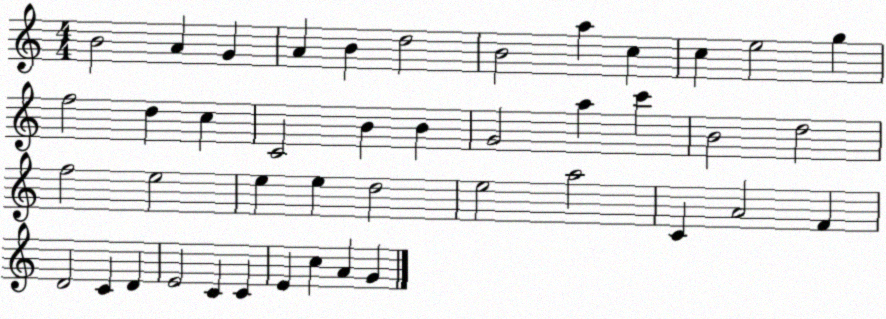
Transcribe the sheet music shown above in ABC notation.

X:1
T:
M:4/4
L:1/8
K:C
B4 A2 G2 | A2 B2 d4 | B4 a2 c2 | c2 e4 g2 |
f4 d2 c2 | C4 B2 B2 | G4 a2 c'2 | B4 d4 |
f4 e4 | e2 e2 d4 | e4 a4 | C2 A4 F2 |
D4 C2 D2 | E4 C2 C2 | E2 c2 A2 G2 |]